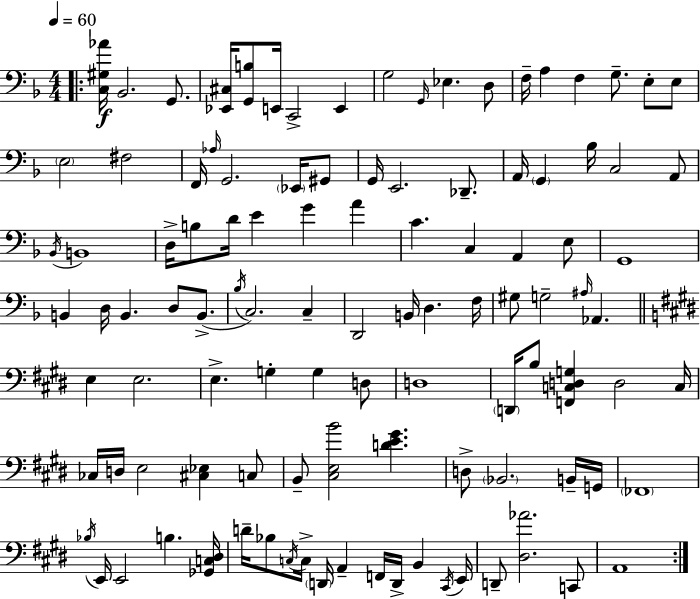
[C3,G#3,Ab4]/s Bb2/h. G2/e. [Eb2,C#3]/s [G2,B3]/e E2/s C2/h E2/q G3/h {G2/s} Eb3/q. D3/e F3/s A3/q F3/q G3/e. E3/e E3/e E3/h F#3/h F2/s {Ab3/s} G2/h. Eb2/s G#2/e G2/s E2/h. Db2/e. A2/s G2/q Bb3/s C3/h A2/e {Bb2/s} B2/w D3/s B3/e D4/s E4/q G4/q A4/q C4/q. C3/q A2/q E3/e G2/w B2/q D3/s B2/q. D3/e B2/e. {Bb3/s} C3/h. C3/q D2/h B2/s D3/q. F3/s G#3/e G3/h {A#3/s} Ab2/q. E3/q E3/h. E3/q. G3/q G3/q D3/e D3/w D2/s B3/e [F2,C3,D3,G3]/q D3/h C3/s Cb3/s D3/s E3/h [C#3,Eb3]/q C3/e B2/e [C#3,E3,B4]/h [D4,E4,G#4]/q. D3/e Bb2/h. B2/s G2/s Fb2/w {Bb3/s} E2/s E2/h B3/q. [Gb2,C3,D#3]/s D4/s Bb3/e {C3/s} C3/s D2/s A2/q F2/s D2/s B2/q {C#2/s} E2/s D2/e [D#3,Ab4]/h. C2/e A2/w